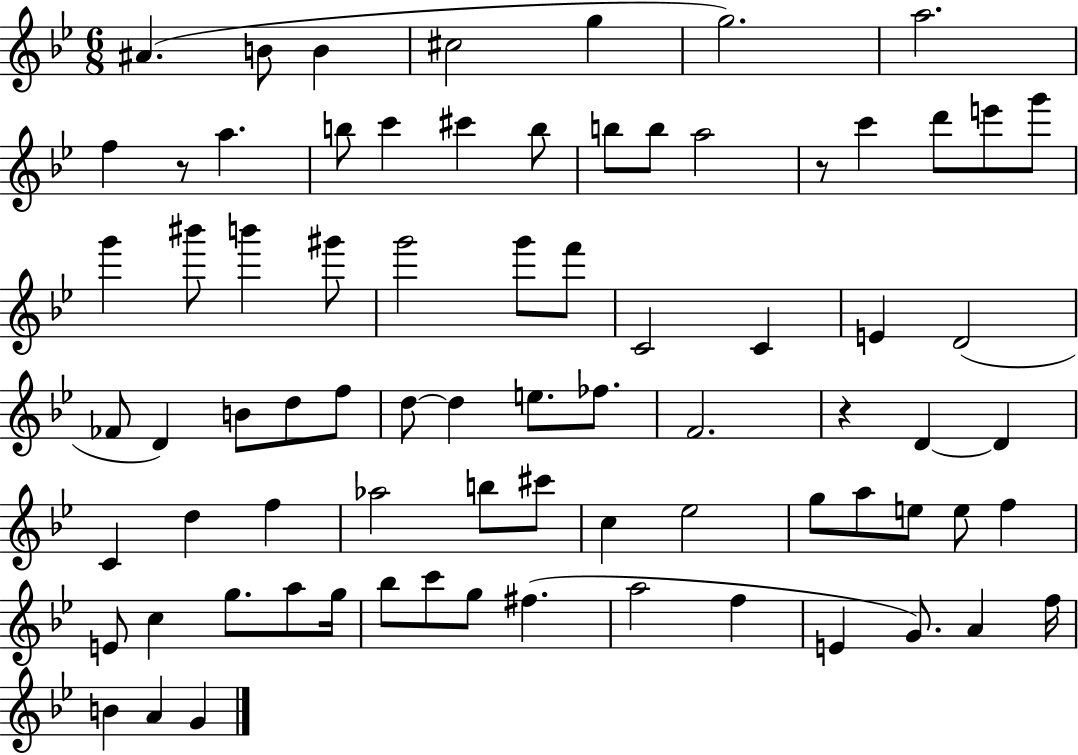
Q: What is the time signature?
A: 6/8